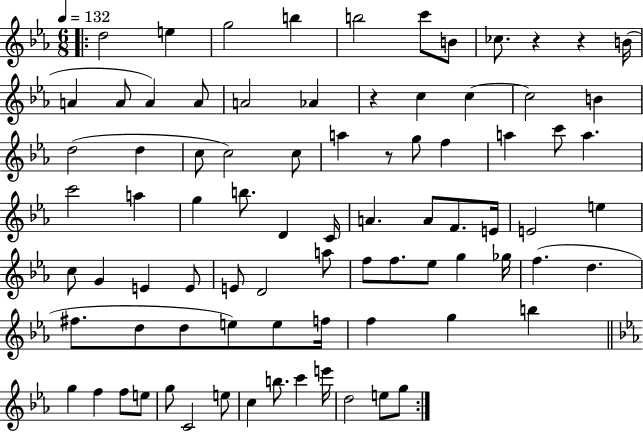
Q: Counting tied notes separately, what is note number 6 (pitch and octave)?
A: C6